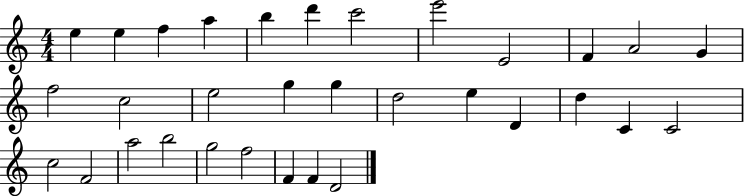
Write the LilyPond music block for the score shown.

{
  \clef treble
  \numericTimeSignature
  \time 4/4
  \key c \major
  e''4 e''4 f''4 a''4 | b''4 d'''4 c'''2 | e'''2 e'2 | f'4 a'2 g'4 | \break f''2 c''2 | e''2 g''4 g''4 | d''2 e''4 d'4 | d''4 c'4 c'2 | \break c''2 f'2 | a''2 b''2 | g''2 f''2 | f'4 f'4 d'2 | \break \bar "|."
}